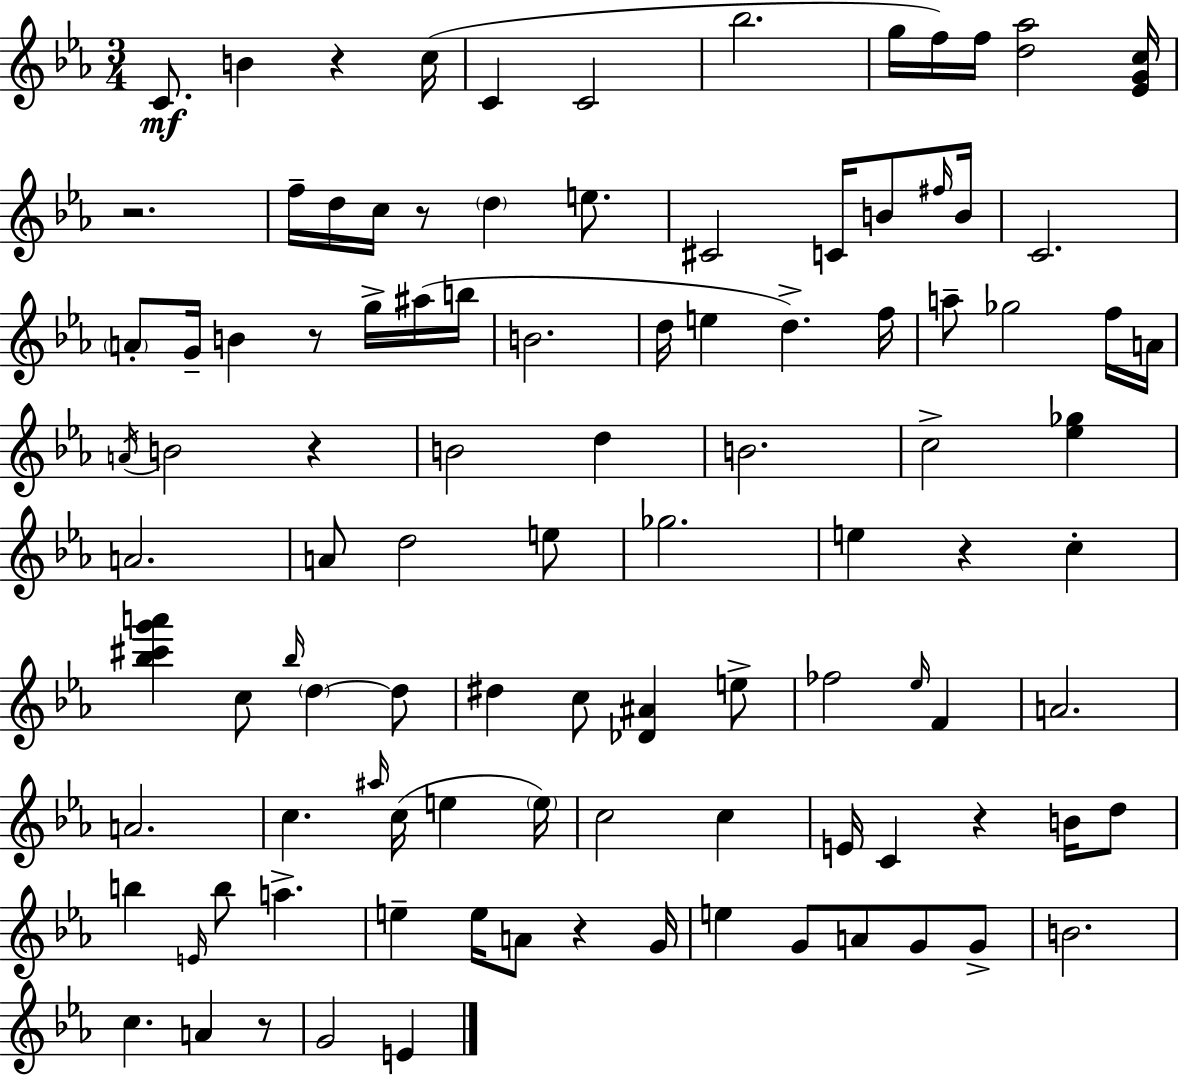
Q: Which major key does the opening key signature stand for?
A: Eb major